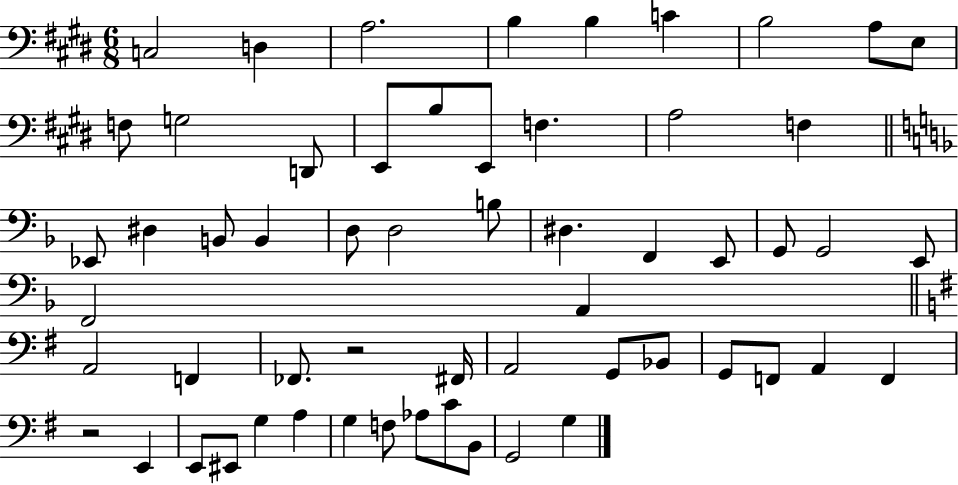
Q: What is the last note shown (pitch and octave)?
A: G3